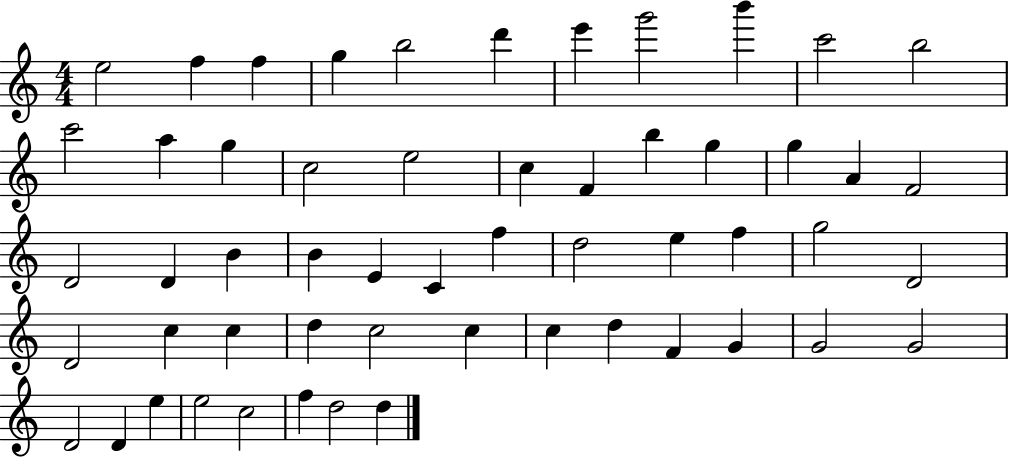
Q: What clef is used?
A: treble